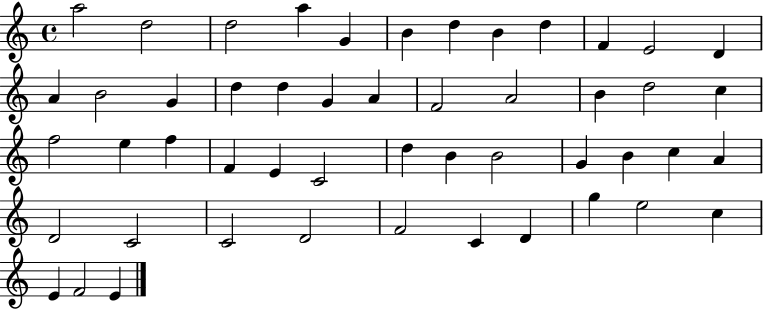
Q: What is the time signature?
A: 4/4